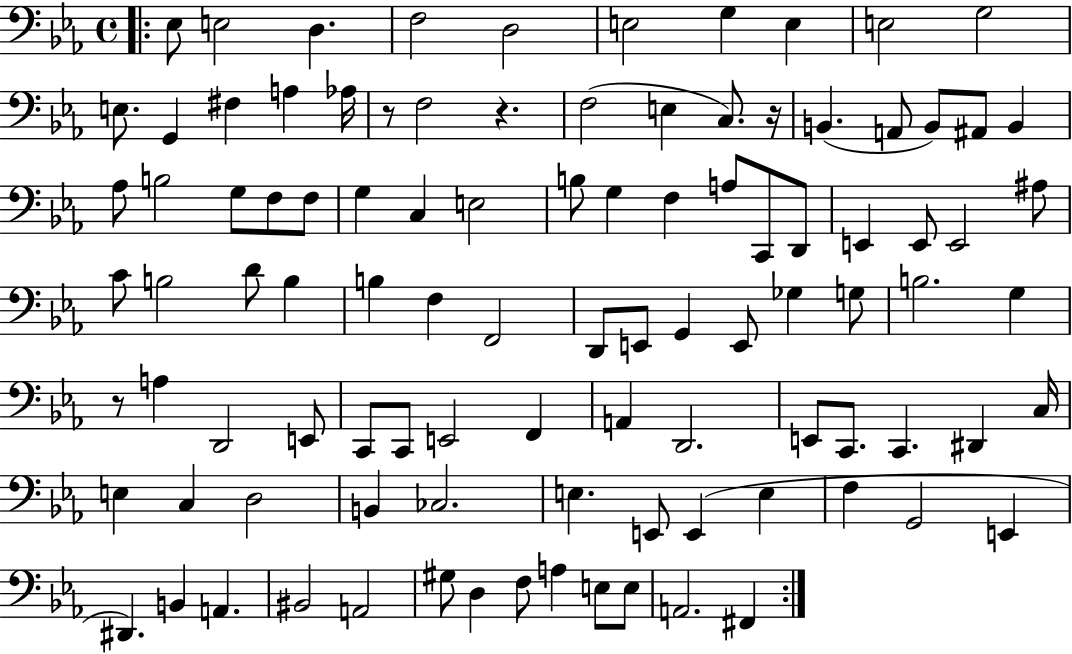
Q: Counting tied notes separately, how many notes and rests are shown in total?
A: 100